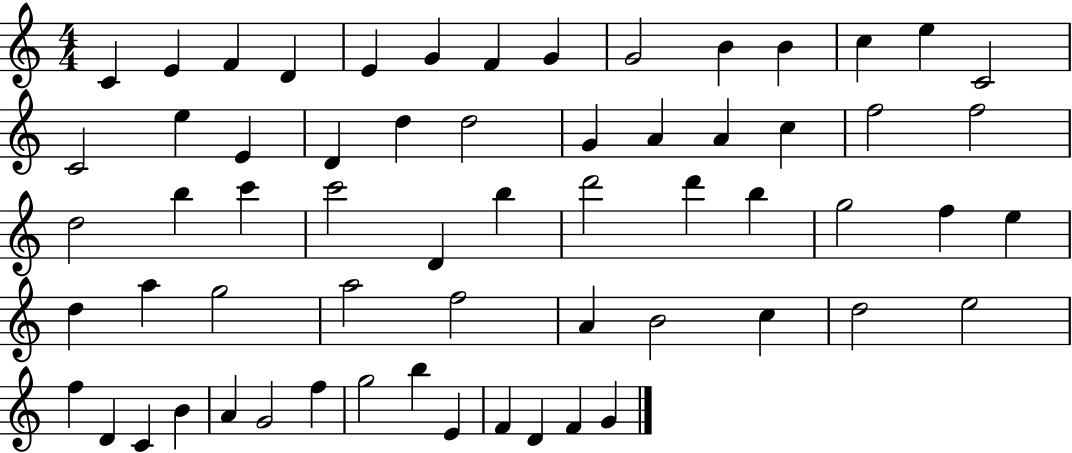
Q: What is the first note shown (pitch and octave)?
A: C4